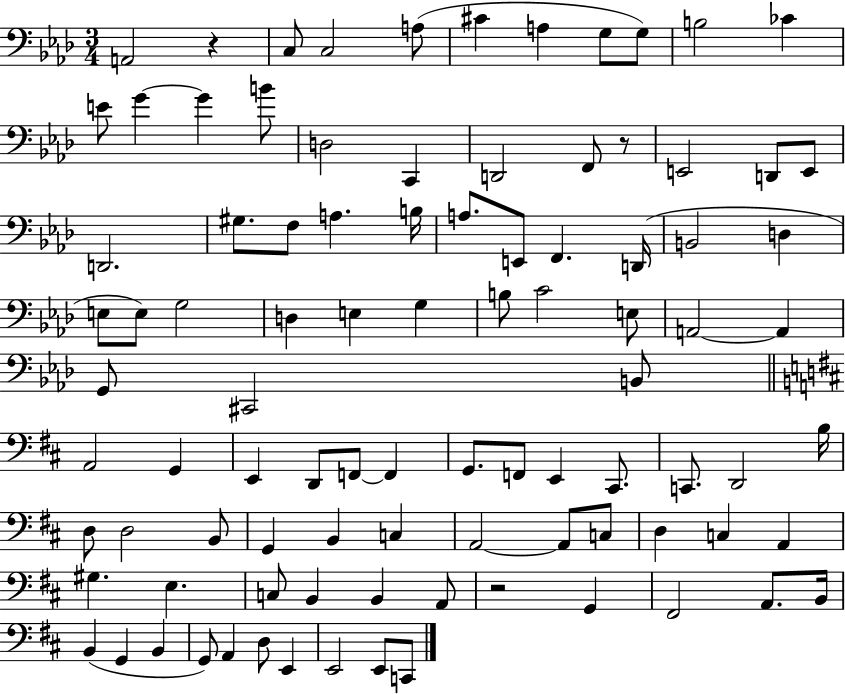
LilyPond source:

{
  \clef bass
  \numericTimeSignature
  \time 3/4
  \key aes \major
  a,2 r4 | c8 c2 a8( | cis'4 a4 g8 g8) | b2 ces'4 | \break e'8 g'4~ g'4 b'8 | d2 c,4 | d,2 f,8 r8 | e,2 d,8 e,8 | \break d,2. | gis8. f8 a4. b16 | a8. e,8 f,4. d,16( | b,2 d4 | \break e8 e8) g2 | d4 e4 g4 | b8 c'2 e8 | a,2~ a,4 | \break g,8 cis,2 b,8 | \bar "||" \break \key b \minor a,2 g,4 | e,4 d,8 f,8~ f,4 | g,8. f,8 e,4 cis,8. | c,8. d,2 b16 | \break d8 d2 b,8 | g,4 b,4 c4 | a,2~ a,8 c8 | d4 c4 a,4 | \break gis4. e4. | c8 b,4 b,4 a,8 | r2 g,4 | fis,2 a,8. b,16 | \break b,4( g,4 b,4 | g,8) a,4 d8 e,4 | e,2 e,8 c,8 | \bar "|."
}